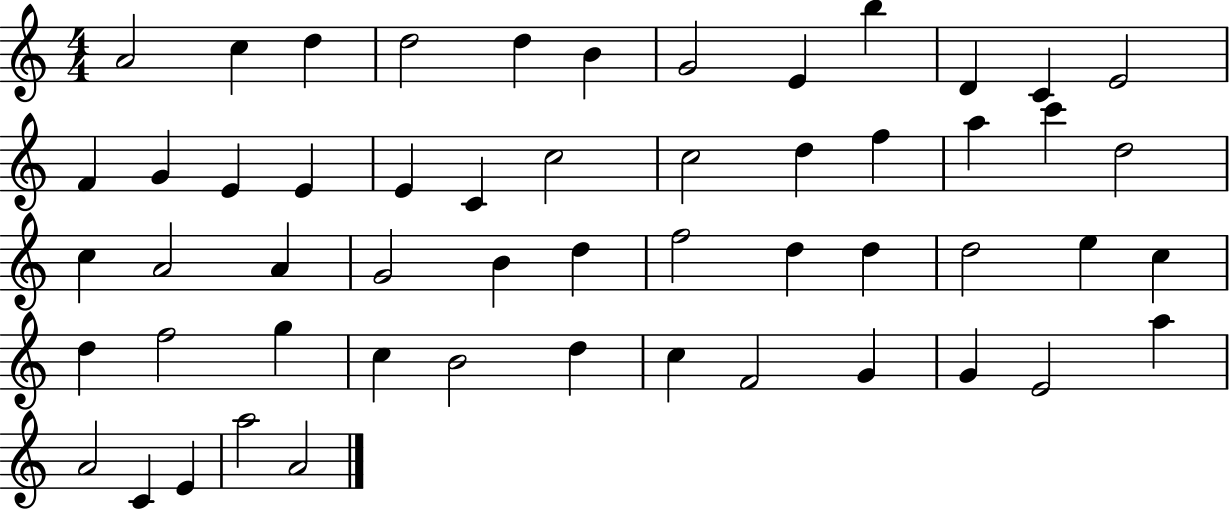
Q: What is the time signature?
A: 4/4